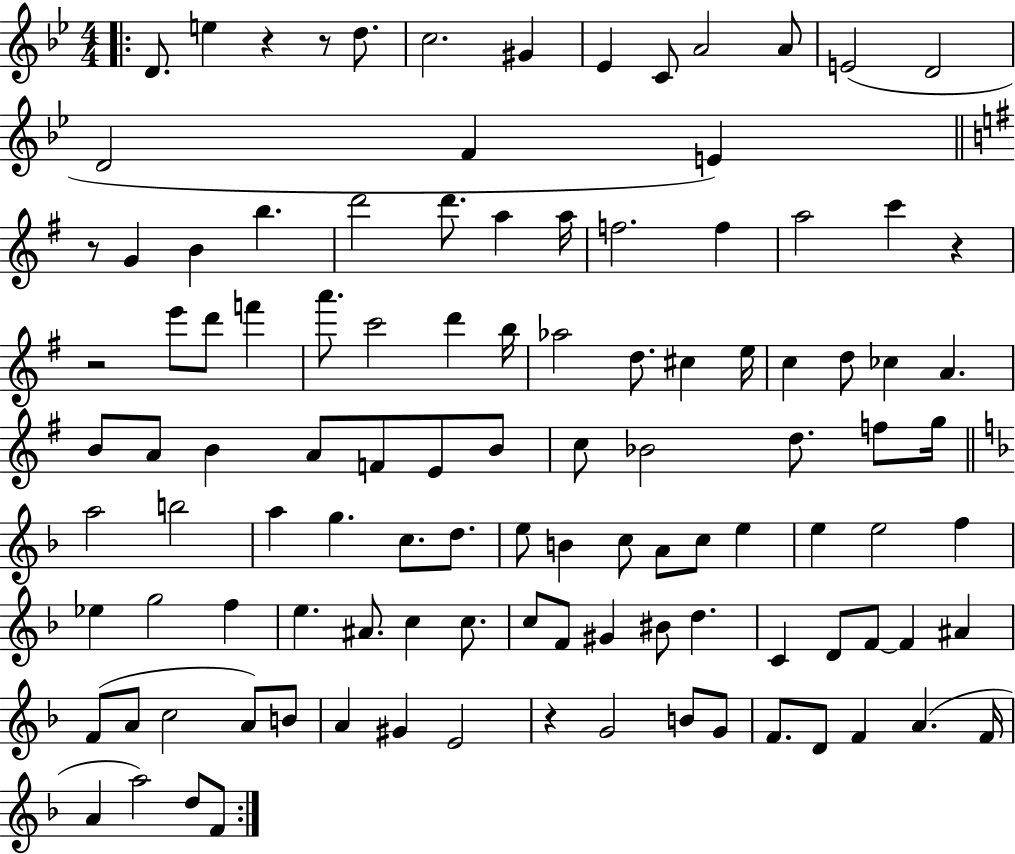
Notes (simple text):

D4/e. E5/q R/q R/e D5/e. C5/h. G#4/q Eb4/q C4/e A4/h A4/e E4/h D4/h D4/h F4/q E4/q R/e G4/q B4/q B5/q. D6/h D6/e. A5/q A5/s F5/h. F5/q A5/h C6/q R/q R/h E6/e D6/e F6/q A6/e. C6/h D6/q B5/s Ab5/h D5/e. C#5/q E5/s C5/q D5/e Cb5/q A4/q. B4/e A4/e B4/q A4/e F4/e E4/e B4/e C5/e Bb4/h D5/e. F5/e G5/s A5/h B5/h A5/q G5/q. C5/e. D5/e. E5/e B4/q C5/e A4/e C5/e E5/q E5/q E5/h F5/q Eb5/q G5/h F5/q E5/q. A#4/e. C5/q C5/e. C5/e F4/e G#4/q B#4/e D5/q. C4/q D4/e F4/e F4/q A#4/q F4/e A4/e C5/h A4/e B4/e A4/q G#4/q E4/h R/q G4/h B4/e G4/e F4/e. D4/e F4/q A4/q. F4/s A4/q A5/h D5/e F4/e